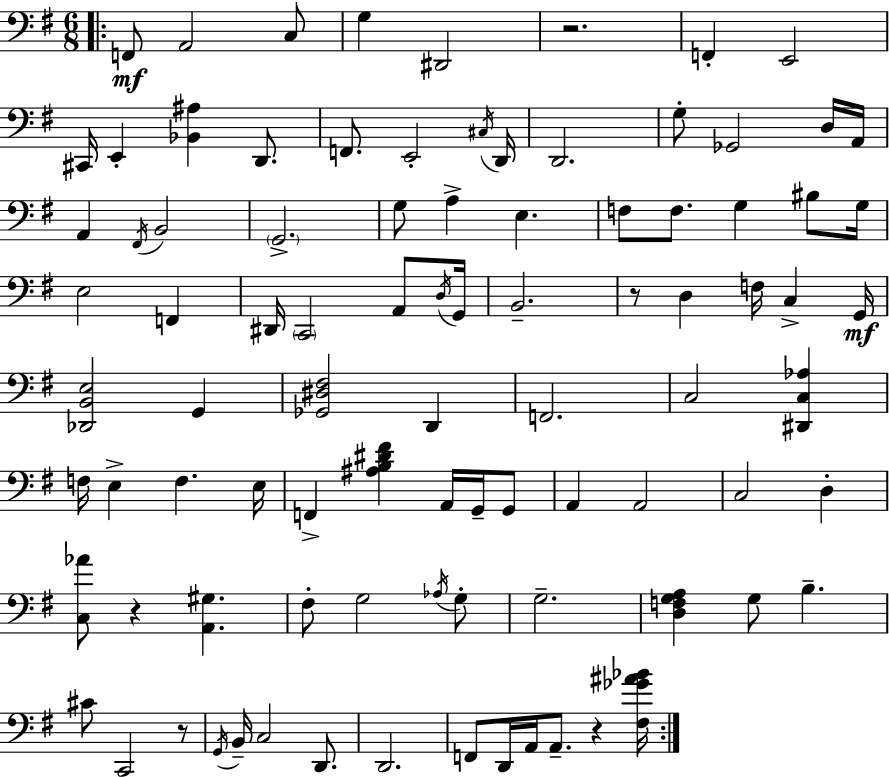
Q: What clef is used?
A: bass